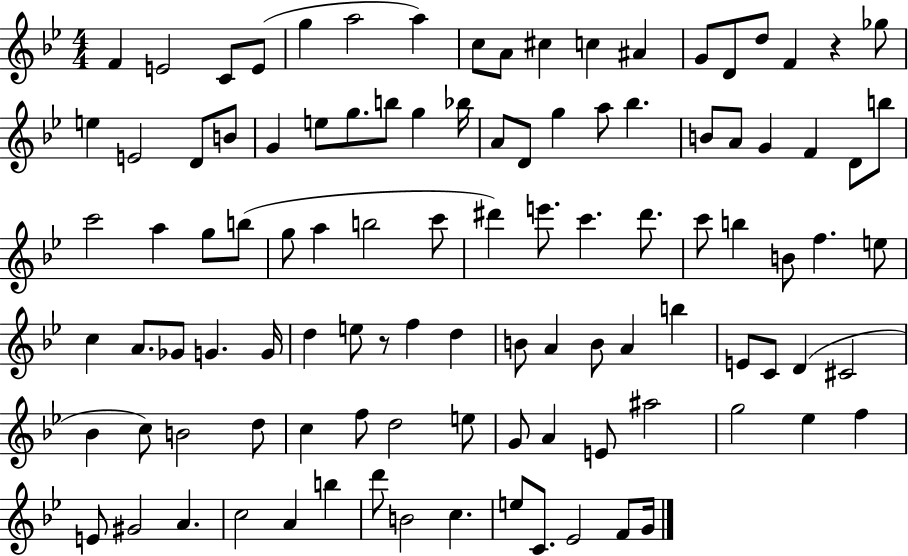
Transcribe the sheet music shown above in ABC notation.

X:1
T:
M:4/4
L:1/8
K:Bb
F2 =E4 C (=E | g2 a4 a2) | c A ^c2 =c2 ^A2 | G D d F2 z2 _g |
=e2 =E4 D =B | G2 =e g3/2 =b g2 _b/2 | A D g2 a b3 | =B A G2 F2 D =b |
c'4 a2 g (=b | g a2 =b4 c' | ^d'2) =e'3/2 c'3 ^d'3/2 | c' =b2 =B f3 =e |
c2 A3/2 _G =G3 =G/2 | d2 =e z f2 d2 | =B A2 =B A2 =b2 | =E C (D2 ^C4 |
B2 c) =B4 d | c2 f d4 =e | G A2 =E ^a4 | g4 e2 f2 |
=E ^G4 A3 | c4 A2 =b2 | d' =B4 c3 | =e C3/2 _E4 F G/2 |]